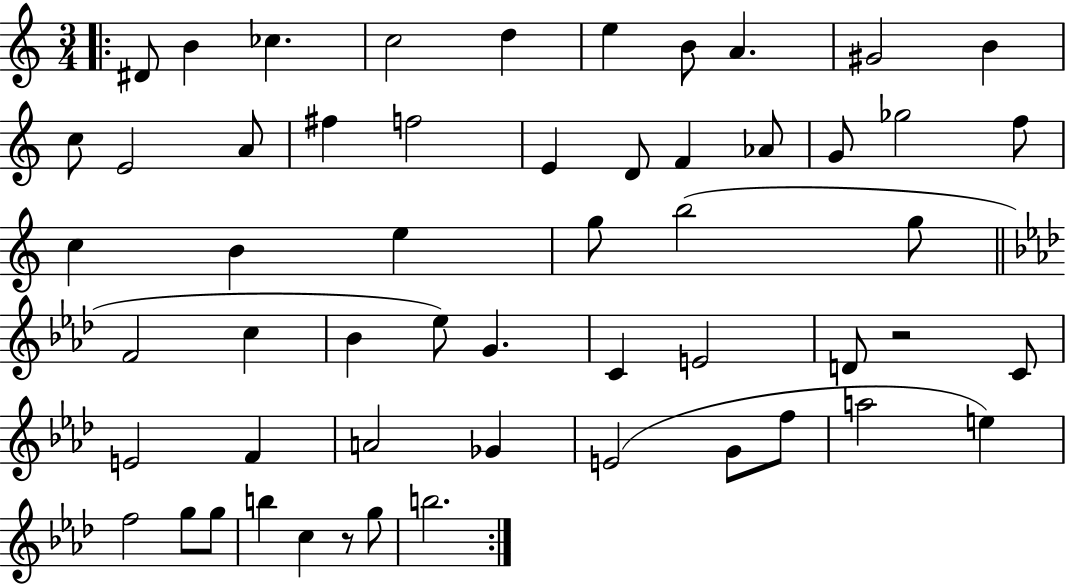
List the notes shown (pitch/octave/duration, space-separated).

D#4/e B4/q Cb5/q. C5/h D5/q E5/q B4/e A4/q. G#4/h B4/q C5/e E4/h A4/e F#5/q F5/h E4/q D4/e F4/q Ab4/e G4/e Gb5/h F5/e C5/q B4/q E5/q G5/e B5/h G5/e F4/h C5/q Bb4/q Eb5/e G4/q. C4/q E4/h D4/e R/h C4/e E4/h F4/q A4/h Gb4/q E4/h G4/e F5/e A5/h E5/q F5/h G5/e G5/e B5/q C5/q R/e G5/e B5/h.